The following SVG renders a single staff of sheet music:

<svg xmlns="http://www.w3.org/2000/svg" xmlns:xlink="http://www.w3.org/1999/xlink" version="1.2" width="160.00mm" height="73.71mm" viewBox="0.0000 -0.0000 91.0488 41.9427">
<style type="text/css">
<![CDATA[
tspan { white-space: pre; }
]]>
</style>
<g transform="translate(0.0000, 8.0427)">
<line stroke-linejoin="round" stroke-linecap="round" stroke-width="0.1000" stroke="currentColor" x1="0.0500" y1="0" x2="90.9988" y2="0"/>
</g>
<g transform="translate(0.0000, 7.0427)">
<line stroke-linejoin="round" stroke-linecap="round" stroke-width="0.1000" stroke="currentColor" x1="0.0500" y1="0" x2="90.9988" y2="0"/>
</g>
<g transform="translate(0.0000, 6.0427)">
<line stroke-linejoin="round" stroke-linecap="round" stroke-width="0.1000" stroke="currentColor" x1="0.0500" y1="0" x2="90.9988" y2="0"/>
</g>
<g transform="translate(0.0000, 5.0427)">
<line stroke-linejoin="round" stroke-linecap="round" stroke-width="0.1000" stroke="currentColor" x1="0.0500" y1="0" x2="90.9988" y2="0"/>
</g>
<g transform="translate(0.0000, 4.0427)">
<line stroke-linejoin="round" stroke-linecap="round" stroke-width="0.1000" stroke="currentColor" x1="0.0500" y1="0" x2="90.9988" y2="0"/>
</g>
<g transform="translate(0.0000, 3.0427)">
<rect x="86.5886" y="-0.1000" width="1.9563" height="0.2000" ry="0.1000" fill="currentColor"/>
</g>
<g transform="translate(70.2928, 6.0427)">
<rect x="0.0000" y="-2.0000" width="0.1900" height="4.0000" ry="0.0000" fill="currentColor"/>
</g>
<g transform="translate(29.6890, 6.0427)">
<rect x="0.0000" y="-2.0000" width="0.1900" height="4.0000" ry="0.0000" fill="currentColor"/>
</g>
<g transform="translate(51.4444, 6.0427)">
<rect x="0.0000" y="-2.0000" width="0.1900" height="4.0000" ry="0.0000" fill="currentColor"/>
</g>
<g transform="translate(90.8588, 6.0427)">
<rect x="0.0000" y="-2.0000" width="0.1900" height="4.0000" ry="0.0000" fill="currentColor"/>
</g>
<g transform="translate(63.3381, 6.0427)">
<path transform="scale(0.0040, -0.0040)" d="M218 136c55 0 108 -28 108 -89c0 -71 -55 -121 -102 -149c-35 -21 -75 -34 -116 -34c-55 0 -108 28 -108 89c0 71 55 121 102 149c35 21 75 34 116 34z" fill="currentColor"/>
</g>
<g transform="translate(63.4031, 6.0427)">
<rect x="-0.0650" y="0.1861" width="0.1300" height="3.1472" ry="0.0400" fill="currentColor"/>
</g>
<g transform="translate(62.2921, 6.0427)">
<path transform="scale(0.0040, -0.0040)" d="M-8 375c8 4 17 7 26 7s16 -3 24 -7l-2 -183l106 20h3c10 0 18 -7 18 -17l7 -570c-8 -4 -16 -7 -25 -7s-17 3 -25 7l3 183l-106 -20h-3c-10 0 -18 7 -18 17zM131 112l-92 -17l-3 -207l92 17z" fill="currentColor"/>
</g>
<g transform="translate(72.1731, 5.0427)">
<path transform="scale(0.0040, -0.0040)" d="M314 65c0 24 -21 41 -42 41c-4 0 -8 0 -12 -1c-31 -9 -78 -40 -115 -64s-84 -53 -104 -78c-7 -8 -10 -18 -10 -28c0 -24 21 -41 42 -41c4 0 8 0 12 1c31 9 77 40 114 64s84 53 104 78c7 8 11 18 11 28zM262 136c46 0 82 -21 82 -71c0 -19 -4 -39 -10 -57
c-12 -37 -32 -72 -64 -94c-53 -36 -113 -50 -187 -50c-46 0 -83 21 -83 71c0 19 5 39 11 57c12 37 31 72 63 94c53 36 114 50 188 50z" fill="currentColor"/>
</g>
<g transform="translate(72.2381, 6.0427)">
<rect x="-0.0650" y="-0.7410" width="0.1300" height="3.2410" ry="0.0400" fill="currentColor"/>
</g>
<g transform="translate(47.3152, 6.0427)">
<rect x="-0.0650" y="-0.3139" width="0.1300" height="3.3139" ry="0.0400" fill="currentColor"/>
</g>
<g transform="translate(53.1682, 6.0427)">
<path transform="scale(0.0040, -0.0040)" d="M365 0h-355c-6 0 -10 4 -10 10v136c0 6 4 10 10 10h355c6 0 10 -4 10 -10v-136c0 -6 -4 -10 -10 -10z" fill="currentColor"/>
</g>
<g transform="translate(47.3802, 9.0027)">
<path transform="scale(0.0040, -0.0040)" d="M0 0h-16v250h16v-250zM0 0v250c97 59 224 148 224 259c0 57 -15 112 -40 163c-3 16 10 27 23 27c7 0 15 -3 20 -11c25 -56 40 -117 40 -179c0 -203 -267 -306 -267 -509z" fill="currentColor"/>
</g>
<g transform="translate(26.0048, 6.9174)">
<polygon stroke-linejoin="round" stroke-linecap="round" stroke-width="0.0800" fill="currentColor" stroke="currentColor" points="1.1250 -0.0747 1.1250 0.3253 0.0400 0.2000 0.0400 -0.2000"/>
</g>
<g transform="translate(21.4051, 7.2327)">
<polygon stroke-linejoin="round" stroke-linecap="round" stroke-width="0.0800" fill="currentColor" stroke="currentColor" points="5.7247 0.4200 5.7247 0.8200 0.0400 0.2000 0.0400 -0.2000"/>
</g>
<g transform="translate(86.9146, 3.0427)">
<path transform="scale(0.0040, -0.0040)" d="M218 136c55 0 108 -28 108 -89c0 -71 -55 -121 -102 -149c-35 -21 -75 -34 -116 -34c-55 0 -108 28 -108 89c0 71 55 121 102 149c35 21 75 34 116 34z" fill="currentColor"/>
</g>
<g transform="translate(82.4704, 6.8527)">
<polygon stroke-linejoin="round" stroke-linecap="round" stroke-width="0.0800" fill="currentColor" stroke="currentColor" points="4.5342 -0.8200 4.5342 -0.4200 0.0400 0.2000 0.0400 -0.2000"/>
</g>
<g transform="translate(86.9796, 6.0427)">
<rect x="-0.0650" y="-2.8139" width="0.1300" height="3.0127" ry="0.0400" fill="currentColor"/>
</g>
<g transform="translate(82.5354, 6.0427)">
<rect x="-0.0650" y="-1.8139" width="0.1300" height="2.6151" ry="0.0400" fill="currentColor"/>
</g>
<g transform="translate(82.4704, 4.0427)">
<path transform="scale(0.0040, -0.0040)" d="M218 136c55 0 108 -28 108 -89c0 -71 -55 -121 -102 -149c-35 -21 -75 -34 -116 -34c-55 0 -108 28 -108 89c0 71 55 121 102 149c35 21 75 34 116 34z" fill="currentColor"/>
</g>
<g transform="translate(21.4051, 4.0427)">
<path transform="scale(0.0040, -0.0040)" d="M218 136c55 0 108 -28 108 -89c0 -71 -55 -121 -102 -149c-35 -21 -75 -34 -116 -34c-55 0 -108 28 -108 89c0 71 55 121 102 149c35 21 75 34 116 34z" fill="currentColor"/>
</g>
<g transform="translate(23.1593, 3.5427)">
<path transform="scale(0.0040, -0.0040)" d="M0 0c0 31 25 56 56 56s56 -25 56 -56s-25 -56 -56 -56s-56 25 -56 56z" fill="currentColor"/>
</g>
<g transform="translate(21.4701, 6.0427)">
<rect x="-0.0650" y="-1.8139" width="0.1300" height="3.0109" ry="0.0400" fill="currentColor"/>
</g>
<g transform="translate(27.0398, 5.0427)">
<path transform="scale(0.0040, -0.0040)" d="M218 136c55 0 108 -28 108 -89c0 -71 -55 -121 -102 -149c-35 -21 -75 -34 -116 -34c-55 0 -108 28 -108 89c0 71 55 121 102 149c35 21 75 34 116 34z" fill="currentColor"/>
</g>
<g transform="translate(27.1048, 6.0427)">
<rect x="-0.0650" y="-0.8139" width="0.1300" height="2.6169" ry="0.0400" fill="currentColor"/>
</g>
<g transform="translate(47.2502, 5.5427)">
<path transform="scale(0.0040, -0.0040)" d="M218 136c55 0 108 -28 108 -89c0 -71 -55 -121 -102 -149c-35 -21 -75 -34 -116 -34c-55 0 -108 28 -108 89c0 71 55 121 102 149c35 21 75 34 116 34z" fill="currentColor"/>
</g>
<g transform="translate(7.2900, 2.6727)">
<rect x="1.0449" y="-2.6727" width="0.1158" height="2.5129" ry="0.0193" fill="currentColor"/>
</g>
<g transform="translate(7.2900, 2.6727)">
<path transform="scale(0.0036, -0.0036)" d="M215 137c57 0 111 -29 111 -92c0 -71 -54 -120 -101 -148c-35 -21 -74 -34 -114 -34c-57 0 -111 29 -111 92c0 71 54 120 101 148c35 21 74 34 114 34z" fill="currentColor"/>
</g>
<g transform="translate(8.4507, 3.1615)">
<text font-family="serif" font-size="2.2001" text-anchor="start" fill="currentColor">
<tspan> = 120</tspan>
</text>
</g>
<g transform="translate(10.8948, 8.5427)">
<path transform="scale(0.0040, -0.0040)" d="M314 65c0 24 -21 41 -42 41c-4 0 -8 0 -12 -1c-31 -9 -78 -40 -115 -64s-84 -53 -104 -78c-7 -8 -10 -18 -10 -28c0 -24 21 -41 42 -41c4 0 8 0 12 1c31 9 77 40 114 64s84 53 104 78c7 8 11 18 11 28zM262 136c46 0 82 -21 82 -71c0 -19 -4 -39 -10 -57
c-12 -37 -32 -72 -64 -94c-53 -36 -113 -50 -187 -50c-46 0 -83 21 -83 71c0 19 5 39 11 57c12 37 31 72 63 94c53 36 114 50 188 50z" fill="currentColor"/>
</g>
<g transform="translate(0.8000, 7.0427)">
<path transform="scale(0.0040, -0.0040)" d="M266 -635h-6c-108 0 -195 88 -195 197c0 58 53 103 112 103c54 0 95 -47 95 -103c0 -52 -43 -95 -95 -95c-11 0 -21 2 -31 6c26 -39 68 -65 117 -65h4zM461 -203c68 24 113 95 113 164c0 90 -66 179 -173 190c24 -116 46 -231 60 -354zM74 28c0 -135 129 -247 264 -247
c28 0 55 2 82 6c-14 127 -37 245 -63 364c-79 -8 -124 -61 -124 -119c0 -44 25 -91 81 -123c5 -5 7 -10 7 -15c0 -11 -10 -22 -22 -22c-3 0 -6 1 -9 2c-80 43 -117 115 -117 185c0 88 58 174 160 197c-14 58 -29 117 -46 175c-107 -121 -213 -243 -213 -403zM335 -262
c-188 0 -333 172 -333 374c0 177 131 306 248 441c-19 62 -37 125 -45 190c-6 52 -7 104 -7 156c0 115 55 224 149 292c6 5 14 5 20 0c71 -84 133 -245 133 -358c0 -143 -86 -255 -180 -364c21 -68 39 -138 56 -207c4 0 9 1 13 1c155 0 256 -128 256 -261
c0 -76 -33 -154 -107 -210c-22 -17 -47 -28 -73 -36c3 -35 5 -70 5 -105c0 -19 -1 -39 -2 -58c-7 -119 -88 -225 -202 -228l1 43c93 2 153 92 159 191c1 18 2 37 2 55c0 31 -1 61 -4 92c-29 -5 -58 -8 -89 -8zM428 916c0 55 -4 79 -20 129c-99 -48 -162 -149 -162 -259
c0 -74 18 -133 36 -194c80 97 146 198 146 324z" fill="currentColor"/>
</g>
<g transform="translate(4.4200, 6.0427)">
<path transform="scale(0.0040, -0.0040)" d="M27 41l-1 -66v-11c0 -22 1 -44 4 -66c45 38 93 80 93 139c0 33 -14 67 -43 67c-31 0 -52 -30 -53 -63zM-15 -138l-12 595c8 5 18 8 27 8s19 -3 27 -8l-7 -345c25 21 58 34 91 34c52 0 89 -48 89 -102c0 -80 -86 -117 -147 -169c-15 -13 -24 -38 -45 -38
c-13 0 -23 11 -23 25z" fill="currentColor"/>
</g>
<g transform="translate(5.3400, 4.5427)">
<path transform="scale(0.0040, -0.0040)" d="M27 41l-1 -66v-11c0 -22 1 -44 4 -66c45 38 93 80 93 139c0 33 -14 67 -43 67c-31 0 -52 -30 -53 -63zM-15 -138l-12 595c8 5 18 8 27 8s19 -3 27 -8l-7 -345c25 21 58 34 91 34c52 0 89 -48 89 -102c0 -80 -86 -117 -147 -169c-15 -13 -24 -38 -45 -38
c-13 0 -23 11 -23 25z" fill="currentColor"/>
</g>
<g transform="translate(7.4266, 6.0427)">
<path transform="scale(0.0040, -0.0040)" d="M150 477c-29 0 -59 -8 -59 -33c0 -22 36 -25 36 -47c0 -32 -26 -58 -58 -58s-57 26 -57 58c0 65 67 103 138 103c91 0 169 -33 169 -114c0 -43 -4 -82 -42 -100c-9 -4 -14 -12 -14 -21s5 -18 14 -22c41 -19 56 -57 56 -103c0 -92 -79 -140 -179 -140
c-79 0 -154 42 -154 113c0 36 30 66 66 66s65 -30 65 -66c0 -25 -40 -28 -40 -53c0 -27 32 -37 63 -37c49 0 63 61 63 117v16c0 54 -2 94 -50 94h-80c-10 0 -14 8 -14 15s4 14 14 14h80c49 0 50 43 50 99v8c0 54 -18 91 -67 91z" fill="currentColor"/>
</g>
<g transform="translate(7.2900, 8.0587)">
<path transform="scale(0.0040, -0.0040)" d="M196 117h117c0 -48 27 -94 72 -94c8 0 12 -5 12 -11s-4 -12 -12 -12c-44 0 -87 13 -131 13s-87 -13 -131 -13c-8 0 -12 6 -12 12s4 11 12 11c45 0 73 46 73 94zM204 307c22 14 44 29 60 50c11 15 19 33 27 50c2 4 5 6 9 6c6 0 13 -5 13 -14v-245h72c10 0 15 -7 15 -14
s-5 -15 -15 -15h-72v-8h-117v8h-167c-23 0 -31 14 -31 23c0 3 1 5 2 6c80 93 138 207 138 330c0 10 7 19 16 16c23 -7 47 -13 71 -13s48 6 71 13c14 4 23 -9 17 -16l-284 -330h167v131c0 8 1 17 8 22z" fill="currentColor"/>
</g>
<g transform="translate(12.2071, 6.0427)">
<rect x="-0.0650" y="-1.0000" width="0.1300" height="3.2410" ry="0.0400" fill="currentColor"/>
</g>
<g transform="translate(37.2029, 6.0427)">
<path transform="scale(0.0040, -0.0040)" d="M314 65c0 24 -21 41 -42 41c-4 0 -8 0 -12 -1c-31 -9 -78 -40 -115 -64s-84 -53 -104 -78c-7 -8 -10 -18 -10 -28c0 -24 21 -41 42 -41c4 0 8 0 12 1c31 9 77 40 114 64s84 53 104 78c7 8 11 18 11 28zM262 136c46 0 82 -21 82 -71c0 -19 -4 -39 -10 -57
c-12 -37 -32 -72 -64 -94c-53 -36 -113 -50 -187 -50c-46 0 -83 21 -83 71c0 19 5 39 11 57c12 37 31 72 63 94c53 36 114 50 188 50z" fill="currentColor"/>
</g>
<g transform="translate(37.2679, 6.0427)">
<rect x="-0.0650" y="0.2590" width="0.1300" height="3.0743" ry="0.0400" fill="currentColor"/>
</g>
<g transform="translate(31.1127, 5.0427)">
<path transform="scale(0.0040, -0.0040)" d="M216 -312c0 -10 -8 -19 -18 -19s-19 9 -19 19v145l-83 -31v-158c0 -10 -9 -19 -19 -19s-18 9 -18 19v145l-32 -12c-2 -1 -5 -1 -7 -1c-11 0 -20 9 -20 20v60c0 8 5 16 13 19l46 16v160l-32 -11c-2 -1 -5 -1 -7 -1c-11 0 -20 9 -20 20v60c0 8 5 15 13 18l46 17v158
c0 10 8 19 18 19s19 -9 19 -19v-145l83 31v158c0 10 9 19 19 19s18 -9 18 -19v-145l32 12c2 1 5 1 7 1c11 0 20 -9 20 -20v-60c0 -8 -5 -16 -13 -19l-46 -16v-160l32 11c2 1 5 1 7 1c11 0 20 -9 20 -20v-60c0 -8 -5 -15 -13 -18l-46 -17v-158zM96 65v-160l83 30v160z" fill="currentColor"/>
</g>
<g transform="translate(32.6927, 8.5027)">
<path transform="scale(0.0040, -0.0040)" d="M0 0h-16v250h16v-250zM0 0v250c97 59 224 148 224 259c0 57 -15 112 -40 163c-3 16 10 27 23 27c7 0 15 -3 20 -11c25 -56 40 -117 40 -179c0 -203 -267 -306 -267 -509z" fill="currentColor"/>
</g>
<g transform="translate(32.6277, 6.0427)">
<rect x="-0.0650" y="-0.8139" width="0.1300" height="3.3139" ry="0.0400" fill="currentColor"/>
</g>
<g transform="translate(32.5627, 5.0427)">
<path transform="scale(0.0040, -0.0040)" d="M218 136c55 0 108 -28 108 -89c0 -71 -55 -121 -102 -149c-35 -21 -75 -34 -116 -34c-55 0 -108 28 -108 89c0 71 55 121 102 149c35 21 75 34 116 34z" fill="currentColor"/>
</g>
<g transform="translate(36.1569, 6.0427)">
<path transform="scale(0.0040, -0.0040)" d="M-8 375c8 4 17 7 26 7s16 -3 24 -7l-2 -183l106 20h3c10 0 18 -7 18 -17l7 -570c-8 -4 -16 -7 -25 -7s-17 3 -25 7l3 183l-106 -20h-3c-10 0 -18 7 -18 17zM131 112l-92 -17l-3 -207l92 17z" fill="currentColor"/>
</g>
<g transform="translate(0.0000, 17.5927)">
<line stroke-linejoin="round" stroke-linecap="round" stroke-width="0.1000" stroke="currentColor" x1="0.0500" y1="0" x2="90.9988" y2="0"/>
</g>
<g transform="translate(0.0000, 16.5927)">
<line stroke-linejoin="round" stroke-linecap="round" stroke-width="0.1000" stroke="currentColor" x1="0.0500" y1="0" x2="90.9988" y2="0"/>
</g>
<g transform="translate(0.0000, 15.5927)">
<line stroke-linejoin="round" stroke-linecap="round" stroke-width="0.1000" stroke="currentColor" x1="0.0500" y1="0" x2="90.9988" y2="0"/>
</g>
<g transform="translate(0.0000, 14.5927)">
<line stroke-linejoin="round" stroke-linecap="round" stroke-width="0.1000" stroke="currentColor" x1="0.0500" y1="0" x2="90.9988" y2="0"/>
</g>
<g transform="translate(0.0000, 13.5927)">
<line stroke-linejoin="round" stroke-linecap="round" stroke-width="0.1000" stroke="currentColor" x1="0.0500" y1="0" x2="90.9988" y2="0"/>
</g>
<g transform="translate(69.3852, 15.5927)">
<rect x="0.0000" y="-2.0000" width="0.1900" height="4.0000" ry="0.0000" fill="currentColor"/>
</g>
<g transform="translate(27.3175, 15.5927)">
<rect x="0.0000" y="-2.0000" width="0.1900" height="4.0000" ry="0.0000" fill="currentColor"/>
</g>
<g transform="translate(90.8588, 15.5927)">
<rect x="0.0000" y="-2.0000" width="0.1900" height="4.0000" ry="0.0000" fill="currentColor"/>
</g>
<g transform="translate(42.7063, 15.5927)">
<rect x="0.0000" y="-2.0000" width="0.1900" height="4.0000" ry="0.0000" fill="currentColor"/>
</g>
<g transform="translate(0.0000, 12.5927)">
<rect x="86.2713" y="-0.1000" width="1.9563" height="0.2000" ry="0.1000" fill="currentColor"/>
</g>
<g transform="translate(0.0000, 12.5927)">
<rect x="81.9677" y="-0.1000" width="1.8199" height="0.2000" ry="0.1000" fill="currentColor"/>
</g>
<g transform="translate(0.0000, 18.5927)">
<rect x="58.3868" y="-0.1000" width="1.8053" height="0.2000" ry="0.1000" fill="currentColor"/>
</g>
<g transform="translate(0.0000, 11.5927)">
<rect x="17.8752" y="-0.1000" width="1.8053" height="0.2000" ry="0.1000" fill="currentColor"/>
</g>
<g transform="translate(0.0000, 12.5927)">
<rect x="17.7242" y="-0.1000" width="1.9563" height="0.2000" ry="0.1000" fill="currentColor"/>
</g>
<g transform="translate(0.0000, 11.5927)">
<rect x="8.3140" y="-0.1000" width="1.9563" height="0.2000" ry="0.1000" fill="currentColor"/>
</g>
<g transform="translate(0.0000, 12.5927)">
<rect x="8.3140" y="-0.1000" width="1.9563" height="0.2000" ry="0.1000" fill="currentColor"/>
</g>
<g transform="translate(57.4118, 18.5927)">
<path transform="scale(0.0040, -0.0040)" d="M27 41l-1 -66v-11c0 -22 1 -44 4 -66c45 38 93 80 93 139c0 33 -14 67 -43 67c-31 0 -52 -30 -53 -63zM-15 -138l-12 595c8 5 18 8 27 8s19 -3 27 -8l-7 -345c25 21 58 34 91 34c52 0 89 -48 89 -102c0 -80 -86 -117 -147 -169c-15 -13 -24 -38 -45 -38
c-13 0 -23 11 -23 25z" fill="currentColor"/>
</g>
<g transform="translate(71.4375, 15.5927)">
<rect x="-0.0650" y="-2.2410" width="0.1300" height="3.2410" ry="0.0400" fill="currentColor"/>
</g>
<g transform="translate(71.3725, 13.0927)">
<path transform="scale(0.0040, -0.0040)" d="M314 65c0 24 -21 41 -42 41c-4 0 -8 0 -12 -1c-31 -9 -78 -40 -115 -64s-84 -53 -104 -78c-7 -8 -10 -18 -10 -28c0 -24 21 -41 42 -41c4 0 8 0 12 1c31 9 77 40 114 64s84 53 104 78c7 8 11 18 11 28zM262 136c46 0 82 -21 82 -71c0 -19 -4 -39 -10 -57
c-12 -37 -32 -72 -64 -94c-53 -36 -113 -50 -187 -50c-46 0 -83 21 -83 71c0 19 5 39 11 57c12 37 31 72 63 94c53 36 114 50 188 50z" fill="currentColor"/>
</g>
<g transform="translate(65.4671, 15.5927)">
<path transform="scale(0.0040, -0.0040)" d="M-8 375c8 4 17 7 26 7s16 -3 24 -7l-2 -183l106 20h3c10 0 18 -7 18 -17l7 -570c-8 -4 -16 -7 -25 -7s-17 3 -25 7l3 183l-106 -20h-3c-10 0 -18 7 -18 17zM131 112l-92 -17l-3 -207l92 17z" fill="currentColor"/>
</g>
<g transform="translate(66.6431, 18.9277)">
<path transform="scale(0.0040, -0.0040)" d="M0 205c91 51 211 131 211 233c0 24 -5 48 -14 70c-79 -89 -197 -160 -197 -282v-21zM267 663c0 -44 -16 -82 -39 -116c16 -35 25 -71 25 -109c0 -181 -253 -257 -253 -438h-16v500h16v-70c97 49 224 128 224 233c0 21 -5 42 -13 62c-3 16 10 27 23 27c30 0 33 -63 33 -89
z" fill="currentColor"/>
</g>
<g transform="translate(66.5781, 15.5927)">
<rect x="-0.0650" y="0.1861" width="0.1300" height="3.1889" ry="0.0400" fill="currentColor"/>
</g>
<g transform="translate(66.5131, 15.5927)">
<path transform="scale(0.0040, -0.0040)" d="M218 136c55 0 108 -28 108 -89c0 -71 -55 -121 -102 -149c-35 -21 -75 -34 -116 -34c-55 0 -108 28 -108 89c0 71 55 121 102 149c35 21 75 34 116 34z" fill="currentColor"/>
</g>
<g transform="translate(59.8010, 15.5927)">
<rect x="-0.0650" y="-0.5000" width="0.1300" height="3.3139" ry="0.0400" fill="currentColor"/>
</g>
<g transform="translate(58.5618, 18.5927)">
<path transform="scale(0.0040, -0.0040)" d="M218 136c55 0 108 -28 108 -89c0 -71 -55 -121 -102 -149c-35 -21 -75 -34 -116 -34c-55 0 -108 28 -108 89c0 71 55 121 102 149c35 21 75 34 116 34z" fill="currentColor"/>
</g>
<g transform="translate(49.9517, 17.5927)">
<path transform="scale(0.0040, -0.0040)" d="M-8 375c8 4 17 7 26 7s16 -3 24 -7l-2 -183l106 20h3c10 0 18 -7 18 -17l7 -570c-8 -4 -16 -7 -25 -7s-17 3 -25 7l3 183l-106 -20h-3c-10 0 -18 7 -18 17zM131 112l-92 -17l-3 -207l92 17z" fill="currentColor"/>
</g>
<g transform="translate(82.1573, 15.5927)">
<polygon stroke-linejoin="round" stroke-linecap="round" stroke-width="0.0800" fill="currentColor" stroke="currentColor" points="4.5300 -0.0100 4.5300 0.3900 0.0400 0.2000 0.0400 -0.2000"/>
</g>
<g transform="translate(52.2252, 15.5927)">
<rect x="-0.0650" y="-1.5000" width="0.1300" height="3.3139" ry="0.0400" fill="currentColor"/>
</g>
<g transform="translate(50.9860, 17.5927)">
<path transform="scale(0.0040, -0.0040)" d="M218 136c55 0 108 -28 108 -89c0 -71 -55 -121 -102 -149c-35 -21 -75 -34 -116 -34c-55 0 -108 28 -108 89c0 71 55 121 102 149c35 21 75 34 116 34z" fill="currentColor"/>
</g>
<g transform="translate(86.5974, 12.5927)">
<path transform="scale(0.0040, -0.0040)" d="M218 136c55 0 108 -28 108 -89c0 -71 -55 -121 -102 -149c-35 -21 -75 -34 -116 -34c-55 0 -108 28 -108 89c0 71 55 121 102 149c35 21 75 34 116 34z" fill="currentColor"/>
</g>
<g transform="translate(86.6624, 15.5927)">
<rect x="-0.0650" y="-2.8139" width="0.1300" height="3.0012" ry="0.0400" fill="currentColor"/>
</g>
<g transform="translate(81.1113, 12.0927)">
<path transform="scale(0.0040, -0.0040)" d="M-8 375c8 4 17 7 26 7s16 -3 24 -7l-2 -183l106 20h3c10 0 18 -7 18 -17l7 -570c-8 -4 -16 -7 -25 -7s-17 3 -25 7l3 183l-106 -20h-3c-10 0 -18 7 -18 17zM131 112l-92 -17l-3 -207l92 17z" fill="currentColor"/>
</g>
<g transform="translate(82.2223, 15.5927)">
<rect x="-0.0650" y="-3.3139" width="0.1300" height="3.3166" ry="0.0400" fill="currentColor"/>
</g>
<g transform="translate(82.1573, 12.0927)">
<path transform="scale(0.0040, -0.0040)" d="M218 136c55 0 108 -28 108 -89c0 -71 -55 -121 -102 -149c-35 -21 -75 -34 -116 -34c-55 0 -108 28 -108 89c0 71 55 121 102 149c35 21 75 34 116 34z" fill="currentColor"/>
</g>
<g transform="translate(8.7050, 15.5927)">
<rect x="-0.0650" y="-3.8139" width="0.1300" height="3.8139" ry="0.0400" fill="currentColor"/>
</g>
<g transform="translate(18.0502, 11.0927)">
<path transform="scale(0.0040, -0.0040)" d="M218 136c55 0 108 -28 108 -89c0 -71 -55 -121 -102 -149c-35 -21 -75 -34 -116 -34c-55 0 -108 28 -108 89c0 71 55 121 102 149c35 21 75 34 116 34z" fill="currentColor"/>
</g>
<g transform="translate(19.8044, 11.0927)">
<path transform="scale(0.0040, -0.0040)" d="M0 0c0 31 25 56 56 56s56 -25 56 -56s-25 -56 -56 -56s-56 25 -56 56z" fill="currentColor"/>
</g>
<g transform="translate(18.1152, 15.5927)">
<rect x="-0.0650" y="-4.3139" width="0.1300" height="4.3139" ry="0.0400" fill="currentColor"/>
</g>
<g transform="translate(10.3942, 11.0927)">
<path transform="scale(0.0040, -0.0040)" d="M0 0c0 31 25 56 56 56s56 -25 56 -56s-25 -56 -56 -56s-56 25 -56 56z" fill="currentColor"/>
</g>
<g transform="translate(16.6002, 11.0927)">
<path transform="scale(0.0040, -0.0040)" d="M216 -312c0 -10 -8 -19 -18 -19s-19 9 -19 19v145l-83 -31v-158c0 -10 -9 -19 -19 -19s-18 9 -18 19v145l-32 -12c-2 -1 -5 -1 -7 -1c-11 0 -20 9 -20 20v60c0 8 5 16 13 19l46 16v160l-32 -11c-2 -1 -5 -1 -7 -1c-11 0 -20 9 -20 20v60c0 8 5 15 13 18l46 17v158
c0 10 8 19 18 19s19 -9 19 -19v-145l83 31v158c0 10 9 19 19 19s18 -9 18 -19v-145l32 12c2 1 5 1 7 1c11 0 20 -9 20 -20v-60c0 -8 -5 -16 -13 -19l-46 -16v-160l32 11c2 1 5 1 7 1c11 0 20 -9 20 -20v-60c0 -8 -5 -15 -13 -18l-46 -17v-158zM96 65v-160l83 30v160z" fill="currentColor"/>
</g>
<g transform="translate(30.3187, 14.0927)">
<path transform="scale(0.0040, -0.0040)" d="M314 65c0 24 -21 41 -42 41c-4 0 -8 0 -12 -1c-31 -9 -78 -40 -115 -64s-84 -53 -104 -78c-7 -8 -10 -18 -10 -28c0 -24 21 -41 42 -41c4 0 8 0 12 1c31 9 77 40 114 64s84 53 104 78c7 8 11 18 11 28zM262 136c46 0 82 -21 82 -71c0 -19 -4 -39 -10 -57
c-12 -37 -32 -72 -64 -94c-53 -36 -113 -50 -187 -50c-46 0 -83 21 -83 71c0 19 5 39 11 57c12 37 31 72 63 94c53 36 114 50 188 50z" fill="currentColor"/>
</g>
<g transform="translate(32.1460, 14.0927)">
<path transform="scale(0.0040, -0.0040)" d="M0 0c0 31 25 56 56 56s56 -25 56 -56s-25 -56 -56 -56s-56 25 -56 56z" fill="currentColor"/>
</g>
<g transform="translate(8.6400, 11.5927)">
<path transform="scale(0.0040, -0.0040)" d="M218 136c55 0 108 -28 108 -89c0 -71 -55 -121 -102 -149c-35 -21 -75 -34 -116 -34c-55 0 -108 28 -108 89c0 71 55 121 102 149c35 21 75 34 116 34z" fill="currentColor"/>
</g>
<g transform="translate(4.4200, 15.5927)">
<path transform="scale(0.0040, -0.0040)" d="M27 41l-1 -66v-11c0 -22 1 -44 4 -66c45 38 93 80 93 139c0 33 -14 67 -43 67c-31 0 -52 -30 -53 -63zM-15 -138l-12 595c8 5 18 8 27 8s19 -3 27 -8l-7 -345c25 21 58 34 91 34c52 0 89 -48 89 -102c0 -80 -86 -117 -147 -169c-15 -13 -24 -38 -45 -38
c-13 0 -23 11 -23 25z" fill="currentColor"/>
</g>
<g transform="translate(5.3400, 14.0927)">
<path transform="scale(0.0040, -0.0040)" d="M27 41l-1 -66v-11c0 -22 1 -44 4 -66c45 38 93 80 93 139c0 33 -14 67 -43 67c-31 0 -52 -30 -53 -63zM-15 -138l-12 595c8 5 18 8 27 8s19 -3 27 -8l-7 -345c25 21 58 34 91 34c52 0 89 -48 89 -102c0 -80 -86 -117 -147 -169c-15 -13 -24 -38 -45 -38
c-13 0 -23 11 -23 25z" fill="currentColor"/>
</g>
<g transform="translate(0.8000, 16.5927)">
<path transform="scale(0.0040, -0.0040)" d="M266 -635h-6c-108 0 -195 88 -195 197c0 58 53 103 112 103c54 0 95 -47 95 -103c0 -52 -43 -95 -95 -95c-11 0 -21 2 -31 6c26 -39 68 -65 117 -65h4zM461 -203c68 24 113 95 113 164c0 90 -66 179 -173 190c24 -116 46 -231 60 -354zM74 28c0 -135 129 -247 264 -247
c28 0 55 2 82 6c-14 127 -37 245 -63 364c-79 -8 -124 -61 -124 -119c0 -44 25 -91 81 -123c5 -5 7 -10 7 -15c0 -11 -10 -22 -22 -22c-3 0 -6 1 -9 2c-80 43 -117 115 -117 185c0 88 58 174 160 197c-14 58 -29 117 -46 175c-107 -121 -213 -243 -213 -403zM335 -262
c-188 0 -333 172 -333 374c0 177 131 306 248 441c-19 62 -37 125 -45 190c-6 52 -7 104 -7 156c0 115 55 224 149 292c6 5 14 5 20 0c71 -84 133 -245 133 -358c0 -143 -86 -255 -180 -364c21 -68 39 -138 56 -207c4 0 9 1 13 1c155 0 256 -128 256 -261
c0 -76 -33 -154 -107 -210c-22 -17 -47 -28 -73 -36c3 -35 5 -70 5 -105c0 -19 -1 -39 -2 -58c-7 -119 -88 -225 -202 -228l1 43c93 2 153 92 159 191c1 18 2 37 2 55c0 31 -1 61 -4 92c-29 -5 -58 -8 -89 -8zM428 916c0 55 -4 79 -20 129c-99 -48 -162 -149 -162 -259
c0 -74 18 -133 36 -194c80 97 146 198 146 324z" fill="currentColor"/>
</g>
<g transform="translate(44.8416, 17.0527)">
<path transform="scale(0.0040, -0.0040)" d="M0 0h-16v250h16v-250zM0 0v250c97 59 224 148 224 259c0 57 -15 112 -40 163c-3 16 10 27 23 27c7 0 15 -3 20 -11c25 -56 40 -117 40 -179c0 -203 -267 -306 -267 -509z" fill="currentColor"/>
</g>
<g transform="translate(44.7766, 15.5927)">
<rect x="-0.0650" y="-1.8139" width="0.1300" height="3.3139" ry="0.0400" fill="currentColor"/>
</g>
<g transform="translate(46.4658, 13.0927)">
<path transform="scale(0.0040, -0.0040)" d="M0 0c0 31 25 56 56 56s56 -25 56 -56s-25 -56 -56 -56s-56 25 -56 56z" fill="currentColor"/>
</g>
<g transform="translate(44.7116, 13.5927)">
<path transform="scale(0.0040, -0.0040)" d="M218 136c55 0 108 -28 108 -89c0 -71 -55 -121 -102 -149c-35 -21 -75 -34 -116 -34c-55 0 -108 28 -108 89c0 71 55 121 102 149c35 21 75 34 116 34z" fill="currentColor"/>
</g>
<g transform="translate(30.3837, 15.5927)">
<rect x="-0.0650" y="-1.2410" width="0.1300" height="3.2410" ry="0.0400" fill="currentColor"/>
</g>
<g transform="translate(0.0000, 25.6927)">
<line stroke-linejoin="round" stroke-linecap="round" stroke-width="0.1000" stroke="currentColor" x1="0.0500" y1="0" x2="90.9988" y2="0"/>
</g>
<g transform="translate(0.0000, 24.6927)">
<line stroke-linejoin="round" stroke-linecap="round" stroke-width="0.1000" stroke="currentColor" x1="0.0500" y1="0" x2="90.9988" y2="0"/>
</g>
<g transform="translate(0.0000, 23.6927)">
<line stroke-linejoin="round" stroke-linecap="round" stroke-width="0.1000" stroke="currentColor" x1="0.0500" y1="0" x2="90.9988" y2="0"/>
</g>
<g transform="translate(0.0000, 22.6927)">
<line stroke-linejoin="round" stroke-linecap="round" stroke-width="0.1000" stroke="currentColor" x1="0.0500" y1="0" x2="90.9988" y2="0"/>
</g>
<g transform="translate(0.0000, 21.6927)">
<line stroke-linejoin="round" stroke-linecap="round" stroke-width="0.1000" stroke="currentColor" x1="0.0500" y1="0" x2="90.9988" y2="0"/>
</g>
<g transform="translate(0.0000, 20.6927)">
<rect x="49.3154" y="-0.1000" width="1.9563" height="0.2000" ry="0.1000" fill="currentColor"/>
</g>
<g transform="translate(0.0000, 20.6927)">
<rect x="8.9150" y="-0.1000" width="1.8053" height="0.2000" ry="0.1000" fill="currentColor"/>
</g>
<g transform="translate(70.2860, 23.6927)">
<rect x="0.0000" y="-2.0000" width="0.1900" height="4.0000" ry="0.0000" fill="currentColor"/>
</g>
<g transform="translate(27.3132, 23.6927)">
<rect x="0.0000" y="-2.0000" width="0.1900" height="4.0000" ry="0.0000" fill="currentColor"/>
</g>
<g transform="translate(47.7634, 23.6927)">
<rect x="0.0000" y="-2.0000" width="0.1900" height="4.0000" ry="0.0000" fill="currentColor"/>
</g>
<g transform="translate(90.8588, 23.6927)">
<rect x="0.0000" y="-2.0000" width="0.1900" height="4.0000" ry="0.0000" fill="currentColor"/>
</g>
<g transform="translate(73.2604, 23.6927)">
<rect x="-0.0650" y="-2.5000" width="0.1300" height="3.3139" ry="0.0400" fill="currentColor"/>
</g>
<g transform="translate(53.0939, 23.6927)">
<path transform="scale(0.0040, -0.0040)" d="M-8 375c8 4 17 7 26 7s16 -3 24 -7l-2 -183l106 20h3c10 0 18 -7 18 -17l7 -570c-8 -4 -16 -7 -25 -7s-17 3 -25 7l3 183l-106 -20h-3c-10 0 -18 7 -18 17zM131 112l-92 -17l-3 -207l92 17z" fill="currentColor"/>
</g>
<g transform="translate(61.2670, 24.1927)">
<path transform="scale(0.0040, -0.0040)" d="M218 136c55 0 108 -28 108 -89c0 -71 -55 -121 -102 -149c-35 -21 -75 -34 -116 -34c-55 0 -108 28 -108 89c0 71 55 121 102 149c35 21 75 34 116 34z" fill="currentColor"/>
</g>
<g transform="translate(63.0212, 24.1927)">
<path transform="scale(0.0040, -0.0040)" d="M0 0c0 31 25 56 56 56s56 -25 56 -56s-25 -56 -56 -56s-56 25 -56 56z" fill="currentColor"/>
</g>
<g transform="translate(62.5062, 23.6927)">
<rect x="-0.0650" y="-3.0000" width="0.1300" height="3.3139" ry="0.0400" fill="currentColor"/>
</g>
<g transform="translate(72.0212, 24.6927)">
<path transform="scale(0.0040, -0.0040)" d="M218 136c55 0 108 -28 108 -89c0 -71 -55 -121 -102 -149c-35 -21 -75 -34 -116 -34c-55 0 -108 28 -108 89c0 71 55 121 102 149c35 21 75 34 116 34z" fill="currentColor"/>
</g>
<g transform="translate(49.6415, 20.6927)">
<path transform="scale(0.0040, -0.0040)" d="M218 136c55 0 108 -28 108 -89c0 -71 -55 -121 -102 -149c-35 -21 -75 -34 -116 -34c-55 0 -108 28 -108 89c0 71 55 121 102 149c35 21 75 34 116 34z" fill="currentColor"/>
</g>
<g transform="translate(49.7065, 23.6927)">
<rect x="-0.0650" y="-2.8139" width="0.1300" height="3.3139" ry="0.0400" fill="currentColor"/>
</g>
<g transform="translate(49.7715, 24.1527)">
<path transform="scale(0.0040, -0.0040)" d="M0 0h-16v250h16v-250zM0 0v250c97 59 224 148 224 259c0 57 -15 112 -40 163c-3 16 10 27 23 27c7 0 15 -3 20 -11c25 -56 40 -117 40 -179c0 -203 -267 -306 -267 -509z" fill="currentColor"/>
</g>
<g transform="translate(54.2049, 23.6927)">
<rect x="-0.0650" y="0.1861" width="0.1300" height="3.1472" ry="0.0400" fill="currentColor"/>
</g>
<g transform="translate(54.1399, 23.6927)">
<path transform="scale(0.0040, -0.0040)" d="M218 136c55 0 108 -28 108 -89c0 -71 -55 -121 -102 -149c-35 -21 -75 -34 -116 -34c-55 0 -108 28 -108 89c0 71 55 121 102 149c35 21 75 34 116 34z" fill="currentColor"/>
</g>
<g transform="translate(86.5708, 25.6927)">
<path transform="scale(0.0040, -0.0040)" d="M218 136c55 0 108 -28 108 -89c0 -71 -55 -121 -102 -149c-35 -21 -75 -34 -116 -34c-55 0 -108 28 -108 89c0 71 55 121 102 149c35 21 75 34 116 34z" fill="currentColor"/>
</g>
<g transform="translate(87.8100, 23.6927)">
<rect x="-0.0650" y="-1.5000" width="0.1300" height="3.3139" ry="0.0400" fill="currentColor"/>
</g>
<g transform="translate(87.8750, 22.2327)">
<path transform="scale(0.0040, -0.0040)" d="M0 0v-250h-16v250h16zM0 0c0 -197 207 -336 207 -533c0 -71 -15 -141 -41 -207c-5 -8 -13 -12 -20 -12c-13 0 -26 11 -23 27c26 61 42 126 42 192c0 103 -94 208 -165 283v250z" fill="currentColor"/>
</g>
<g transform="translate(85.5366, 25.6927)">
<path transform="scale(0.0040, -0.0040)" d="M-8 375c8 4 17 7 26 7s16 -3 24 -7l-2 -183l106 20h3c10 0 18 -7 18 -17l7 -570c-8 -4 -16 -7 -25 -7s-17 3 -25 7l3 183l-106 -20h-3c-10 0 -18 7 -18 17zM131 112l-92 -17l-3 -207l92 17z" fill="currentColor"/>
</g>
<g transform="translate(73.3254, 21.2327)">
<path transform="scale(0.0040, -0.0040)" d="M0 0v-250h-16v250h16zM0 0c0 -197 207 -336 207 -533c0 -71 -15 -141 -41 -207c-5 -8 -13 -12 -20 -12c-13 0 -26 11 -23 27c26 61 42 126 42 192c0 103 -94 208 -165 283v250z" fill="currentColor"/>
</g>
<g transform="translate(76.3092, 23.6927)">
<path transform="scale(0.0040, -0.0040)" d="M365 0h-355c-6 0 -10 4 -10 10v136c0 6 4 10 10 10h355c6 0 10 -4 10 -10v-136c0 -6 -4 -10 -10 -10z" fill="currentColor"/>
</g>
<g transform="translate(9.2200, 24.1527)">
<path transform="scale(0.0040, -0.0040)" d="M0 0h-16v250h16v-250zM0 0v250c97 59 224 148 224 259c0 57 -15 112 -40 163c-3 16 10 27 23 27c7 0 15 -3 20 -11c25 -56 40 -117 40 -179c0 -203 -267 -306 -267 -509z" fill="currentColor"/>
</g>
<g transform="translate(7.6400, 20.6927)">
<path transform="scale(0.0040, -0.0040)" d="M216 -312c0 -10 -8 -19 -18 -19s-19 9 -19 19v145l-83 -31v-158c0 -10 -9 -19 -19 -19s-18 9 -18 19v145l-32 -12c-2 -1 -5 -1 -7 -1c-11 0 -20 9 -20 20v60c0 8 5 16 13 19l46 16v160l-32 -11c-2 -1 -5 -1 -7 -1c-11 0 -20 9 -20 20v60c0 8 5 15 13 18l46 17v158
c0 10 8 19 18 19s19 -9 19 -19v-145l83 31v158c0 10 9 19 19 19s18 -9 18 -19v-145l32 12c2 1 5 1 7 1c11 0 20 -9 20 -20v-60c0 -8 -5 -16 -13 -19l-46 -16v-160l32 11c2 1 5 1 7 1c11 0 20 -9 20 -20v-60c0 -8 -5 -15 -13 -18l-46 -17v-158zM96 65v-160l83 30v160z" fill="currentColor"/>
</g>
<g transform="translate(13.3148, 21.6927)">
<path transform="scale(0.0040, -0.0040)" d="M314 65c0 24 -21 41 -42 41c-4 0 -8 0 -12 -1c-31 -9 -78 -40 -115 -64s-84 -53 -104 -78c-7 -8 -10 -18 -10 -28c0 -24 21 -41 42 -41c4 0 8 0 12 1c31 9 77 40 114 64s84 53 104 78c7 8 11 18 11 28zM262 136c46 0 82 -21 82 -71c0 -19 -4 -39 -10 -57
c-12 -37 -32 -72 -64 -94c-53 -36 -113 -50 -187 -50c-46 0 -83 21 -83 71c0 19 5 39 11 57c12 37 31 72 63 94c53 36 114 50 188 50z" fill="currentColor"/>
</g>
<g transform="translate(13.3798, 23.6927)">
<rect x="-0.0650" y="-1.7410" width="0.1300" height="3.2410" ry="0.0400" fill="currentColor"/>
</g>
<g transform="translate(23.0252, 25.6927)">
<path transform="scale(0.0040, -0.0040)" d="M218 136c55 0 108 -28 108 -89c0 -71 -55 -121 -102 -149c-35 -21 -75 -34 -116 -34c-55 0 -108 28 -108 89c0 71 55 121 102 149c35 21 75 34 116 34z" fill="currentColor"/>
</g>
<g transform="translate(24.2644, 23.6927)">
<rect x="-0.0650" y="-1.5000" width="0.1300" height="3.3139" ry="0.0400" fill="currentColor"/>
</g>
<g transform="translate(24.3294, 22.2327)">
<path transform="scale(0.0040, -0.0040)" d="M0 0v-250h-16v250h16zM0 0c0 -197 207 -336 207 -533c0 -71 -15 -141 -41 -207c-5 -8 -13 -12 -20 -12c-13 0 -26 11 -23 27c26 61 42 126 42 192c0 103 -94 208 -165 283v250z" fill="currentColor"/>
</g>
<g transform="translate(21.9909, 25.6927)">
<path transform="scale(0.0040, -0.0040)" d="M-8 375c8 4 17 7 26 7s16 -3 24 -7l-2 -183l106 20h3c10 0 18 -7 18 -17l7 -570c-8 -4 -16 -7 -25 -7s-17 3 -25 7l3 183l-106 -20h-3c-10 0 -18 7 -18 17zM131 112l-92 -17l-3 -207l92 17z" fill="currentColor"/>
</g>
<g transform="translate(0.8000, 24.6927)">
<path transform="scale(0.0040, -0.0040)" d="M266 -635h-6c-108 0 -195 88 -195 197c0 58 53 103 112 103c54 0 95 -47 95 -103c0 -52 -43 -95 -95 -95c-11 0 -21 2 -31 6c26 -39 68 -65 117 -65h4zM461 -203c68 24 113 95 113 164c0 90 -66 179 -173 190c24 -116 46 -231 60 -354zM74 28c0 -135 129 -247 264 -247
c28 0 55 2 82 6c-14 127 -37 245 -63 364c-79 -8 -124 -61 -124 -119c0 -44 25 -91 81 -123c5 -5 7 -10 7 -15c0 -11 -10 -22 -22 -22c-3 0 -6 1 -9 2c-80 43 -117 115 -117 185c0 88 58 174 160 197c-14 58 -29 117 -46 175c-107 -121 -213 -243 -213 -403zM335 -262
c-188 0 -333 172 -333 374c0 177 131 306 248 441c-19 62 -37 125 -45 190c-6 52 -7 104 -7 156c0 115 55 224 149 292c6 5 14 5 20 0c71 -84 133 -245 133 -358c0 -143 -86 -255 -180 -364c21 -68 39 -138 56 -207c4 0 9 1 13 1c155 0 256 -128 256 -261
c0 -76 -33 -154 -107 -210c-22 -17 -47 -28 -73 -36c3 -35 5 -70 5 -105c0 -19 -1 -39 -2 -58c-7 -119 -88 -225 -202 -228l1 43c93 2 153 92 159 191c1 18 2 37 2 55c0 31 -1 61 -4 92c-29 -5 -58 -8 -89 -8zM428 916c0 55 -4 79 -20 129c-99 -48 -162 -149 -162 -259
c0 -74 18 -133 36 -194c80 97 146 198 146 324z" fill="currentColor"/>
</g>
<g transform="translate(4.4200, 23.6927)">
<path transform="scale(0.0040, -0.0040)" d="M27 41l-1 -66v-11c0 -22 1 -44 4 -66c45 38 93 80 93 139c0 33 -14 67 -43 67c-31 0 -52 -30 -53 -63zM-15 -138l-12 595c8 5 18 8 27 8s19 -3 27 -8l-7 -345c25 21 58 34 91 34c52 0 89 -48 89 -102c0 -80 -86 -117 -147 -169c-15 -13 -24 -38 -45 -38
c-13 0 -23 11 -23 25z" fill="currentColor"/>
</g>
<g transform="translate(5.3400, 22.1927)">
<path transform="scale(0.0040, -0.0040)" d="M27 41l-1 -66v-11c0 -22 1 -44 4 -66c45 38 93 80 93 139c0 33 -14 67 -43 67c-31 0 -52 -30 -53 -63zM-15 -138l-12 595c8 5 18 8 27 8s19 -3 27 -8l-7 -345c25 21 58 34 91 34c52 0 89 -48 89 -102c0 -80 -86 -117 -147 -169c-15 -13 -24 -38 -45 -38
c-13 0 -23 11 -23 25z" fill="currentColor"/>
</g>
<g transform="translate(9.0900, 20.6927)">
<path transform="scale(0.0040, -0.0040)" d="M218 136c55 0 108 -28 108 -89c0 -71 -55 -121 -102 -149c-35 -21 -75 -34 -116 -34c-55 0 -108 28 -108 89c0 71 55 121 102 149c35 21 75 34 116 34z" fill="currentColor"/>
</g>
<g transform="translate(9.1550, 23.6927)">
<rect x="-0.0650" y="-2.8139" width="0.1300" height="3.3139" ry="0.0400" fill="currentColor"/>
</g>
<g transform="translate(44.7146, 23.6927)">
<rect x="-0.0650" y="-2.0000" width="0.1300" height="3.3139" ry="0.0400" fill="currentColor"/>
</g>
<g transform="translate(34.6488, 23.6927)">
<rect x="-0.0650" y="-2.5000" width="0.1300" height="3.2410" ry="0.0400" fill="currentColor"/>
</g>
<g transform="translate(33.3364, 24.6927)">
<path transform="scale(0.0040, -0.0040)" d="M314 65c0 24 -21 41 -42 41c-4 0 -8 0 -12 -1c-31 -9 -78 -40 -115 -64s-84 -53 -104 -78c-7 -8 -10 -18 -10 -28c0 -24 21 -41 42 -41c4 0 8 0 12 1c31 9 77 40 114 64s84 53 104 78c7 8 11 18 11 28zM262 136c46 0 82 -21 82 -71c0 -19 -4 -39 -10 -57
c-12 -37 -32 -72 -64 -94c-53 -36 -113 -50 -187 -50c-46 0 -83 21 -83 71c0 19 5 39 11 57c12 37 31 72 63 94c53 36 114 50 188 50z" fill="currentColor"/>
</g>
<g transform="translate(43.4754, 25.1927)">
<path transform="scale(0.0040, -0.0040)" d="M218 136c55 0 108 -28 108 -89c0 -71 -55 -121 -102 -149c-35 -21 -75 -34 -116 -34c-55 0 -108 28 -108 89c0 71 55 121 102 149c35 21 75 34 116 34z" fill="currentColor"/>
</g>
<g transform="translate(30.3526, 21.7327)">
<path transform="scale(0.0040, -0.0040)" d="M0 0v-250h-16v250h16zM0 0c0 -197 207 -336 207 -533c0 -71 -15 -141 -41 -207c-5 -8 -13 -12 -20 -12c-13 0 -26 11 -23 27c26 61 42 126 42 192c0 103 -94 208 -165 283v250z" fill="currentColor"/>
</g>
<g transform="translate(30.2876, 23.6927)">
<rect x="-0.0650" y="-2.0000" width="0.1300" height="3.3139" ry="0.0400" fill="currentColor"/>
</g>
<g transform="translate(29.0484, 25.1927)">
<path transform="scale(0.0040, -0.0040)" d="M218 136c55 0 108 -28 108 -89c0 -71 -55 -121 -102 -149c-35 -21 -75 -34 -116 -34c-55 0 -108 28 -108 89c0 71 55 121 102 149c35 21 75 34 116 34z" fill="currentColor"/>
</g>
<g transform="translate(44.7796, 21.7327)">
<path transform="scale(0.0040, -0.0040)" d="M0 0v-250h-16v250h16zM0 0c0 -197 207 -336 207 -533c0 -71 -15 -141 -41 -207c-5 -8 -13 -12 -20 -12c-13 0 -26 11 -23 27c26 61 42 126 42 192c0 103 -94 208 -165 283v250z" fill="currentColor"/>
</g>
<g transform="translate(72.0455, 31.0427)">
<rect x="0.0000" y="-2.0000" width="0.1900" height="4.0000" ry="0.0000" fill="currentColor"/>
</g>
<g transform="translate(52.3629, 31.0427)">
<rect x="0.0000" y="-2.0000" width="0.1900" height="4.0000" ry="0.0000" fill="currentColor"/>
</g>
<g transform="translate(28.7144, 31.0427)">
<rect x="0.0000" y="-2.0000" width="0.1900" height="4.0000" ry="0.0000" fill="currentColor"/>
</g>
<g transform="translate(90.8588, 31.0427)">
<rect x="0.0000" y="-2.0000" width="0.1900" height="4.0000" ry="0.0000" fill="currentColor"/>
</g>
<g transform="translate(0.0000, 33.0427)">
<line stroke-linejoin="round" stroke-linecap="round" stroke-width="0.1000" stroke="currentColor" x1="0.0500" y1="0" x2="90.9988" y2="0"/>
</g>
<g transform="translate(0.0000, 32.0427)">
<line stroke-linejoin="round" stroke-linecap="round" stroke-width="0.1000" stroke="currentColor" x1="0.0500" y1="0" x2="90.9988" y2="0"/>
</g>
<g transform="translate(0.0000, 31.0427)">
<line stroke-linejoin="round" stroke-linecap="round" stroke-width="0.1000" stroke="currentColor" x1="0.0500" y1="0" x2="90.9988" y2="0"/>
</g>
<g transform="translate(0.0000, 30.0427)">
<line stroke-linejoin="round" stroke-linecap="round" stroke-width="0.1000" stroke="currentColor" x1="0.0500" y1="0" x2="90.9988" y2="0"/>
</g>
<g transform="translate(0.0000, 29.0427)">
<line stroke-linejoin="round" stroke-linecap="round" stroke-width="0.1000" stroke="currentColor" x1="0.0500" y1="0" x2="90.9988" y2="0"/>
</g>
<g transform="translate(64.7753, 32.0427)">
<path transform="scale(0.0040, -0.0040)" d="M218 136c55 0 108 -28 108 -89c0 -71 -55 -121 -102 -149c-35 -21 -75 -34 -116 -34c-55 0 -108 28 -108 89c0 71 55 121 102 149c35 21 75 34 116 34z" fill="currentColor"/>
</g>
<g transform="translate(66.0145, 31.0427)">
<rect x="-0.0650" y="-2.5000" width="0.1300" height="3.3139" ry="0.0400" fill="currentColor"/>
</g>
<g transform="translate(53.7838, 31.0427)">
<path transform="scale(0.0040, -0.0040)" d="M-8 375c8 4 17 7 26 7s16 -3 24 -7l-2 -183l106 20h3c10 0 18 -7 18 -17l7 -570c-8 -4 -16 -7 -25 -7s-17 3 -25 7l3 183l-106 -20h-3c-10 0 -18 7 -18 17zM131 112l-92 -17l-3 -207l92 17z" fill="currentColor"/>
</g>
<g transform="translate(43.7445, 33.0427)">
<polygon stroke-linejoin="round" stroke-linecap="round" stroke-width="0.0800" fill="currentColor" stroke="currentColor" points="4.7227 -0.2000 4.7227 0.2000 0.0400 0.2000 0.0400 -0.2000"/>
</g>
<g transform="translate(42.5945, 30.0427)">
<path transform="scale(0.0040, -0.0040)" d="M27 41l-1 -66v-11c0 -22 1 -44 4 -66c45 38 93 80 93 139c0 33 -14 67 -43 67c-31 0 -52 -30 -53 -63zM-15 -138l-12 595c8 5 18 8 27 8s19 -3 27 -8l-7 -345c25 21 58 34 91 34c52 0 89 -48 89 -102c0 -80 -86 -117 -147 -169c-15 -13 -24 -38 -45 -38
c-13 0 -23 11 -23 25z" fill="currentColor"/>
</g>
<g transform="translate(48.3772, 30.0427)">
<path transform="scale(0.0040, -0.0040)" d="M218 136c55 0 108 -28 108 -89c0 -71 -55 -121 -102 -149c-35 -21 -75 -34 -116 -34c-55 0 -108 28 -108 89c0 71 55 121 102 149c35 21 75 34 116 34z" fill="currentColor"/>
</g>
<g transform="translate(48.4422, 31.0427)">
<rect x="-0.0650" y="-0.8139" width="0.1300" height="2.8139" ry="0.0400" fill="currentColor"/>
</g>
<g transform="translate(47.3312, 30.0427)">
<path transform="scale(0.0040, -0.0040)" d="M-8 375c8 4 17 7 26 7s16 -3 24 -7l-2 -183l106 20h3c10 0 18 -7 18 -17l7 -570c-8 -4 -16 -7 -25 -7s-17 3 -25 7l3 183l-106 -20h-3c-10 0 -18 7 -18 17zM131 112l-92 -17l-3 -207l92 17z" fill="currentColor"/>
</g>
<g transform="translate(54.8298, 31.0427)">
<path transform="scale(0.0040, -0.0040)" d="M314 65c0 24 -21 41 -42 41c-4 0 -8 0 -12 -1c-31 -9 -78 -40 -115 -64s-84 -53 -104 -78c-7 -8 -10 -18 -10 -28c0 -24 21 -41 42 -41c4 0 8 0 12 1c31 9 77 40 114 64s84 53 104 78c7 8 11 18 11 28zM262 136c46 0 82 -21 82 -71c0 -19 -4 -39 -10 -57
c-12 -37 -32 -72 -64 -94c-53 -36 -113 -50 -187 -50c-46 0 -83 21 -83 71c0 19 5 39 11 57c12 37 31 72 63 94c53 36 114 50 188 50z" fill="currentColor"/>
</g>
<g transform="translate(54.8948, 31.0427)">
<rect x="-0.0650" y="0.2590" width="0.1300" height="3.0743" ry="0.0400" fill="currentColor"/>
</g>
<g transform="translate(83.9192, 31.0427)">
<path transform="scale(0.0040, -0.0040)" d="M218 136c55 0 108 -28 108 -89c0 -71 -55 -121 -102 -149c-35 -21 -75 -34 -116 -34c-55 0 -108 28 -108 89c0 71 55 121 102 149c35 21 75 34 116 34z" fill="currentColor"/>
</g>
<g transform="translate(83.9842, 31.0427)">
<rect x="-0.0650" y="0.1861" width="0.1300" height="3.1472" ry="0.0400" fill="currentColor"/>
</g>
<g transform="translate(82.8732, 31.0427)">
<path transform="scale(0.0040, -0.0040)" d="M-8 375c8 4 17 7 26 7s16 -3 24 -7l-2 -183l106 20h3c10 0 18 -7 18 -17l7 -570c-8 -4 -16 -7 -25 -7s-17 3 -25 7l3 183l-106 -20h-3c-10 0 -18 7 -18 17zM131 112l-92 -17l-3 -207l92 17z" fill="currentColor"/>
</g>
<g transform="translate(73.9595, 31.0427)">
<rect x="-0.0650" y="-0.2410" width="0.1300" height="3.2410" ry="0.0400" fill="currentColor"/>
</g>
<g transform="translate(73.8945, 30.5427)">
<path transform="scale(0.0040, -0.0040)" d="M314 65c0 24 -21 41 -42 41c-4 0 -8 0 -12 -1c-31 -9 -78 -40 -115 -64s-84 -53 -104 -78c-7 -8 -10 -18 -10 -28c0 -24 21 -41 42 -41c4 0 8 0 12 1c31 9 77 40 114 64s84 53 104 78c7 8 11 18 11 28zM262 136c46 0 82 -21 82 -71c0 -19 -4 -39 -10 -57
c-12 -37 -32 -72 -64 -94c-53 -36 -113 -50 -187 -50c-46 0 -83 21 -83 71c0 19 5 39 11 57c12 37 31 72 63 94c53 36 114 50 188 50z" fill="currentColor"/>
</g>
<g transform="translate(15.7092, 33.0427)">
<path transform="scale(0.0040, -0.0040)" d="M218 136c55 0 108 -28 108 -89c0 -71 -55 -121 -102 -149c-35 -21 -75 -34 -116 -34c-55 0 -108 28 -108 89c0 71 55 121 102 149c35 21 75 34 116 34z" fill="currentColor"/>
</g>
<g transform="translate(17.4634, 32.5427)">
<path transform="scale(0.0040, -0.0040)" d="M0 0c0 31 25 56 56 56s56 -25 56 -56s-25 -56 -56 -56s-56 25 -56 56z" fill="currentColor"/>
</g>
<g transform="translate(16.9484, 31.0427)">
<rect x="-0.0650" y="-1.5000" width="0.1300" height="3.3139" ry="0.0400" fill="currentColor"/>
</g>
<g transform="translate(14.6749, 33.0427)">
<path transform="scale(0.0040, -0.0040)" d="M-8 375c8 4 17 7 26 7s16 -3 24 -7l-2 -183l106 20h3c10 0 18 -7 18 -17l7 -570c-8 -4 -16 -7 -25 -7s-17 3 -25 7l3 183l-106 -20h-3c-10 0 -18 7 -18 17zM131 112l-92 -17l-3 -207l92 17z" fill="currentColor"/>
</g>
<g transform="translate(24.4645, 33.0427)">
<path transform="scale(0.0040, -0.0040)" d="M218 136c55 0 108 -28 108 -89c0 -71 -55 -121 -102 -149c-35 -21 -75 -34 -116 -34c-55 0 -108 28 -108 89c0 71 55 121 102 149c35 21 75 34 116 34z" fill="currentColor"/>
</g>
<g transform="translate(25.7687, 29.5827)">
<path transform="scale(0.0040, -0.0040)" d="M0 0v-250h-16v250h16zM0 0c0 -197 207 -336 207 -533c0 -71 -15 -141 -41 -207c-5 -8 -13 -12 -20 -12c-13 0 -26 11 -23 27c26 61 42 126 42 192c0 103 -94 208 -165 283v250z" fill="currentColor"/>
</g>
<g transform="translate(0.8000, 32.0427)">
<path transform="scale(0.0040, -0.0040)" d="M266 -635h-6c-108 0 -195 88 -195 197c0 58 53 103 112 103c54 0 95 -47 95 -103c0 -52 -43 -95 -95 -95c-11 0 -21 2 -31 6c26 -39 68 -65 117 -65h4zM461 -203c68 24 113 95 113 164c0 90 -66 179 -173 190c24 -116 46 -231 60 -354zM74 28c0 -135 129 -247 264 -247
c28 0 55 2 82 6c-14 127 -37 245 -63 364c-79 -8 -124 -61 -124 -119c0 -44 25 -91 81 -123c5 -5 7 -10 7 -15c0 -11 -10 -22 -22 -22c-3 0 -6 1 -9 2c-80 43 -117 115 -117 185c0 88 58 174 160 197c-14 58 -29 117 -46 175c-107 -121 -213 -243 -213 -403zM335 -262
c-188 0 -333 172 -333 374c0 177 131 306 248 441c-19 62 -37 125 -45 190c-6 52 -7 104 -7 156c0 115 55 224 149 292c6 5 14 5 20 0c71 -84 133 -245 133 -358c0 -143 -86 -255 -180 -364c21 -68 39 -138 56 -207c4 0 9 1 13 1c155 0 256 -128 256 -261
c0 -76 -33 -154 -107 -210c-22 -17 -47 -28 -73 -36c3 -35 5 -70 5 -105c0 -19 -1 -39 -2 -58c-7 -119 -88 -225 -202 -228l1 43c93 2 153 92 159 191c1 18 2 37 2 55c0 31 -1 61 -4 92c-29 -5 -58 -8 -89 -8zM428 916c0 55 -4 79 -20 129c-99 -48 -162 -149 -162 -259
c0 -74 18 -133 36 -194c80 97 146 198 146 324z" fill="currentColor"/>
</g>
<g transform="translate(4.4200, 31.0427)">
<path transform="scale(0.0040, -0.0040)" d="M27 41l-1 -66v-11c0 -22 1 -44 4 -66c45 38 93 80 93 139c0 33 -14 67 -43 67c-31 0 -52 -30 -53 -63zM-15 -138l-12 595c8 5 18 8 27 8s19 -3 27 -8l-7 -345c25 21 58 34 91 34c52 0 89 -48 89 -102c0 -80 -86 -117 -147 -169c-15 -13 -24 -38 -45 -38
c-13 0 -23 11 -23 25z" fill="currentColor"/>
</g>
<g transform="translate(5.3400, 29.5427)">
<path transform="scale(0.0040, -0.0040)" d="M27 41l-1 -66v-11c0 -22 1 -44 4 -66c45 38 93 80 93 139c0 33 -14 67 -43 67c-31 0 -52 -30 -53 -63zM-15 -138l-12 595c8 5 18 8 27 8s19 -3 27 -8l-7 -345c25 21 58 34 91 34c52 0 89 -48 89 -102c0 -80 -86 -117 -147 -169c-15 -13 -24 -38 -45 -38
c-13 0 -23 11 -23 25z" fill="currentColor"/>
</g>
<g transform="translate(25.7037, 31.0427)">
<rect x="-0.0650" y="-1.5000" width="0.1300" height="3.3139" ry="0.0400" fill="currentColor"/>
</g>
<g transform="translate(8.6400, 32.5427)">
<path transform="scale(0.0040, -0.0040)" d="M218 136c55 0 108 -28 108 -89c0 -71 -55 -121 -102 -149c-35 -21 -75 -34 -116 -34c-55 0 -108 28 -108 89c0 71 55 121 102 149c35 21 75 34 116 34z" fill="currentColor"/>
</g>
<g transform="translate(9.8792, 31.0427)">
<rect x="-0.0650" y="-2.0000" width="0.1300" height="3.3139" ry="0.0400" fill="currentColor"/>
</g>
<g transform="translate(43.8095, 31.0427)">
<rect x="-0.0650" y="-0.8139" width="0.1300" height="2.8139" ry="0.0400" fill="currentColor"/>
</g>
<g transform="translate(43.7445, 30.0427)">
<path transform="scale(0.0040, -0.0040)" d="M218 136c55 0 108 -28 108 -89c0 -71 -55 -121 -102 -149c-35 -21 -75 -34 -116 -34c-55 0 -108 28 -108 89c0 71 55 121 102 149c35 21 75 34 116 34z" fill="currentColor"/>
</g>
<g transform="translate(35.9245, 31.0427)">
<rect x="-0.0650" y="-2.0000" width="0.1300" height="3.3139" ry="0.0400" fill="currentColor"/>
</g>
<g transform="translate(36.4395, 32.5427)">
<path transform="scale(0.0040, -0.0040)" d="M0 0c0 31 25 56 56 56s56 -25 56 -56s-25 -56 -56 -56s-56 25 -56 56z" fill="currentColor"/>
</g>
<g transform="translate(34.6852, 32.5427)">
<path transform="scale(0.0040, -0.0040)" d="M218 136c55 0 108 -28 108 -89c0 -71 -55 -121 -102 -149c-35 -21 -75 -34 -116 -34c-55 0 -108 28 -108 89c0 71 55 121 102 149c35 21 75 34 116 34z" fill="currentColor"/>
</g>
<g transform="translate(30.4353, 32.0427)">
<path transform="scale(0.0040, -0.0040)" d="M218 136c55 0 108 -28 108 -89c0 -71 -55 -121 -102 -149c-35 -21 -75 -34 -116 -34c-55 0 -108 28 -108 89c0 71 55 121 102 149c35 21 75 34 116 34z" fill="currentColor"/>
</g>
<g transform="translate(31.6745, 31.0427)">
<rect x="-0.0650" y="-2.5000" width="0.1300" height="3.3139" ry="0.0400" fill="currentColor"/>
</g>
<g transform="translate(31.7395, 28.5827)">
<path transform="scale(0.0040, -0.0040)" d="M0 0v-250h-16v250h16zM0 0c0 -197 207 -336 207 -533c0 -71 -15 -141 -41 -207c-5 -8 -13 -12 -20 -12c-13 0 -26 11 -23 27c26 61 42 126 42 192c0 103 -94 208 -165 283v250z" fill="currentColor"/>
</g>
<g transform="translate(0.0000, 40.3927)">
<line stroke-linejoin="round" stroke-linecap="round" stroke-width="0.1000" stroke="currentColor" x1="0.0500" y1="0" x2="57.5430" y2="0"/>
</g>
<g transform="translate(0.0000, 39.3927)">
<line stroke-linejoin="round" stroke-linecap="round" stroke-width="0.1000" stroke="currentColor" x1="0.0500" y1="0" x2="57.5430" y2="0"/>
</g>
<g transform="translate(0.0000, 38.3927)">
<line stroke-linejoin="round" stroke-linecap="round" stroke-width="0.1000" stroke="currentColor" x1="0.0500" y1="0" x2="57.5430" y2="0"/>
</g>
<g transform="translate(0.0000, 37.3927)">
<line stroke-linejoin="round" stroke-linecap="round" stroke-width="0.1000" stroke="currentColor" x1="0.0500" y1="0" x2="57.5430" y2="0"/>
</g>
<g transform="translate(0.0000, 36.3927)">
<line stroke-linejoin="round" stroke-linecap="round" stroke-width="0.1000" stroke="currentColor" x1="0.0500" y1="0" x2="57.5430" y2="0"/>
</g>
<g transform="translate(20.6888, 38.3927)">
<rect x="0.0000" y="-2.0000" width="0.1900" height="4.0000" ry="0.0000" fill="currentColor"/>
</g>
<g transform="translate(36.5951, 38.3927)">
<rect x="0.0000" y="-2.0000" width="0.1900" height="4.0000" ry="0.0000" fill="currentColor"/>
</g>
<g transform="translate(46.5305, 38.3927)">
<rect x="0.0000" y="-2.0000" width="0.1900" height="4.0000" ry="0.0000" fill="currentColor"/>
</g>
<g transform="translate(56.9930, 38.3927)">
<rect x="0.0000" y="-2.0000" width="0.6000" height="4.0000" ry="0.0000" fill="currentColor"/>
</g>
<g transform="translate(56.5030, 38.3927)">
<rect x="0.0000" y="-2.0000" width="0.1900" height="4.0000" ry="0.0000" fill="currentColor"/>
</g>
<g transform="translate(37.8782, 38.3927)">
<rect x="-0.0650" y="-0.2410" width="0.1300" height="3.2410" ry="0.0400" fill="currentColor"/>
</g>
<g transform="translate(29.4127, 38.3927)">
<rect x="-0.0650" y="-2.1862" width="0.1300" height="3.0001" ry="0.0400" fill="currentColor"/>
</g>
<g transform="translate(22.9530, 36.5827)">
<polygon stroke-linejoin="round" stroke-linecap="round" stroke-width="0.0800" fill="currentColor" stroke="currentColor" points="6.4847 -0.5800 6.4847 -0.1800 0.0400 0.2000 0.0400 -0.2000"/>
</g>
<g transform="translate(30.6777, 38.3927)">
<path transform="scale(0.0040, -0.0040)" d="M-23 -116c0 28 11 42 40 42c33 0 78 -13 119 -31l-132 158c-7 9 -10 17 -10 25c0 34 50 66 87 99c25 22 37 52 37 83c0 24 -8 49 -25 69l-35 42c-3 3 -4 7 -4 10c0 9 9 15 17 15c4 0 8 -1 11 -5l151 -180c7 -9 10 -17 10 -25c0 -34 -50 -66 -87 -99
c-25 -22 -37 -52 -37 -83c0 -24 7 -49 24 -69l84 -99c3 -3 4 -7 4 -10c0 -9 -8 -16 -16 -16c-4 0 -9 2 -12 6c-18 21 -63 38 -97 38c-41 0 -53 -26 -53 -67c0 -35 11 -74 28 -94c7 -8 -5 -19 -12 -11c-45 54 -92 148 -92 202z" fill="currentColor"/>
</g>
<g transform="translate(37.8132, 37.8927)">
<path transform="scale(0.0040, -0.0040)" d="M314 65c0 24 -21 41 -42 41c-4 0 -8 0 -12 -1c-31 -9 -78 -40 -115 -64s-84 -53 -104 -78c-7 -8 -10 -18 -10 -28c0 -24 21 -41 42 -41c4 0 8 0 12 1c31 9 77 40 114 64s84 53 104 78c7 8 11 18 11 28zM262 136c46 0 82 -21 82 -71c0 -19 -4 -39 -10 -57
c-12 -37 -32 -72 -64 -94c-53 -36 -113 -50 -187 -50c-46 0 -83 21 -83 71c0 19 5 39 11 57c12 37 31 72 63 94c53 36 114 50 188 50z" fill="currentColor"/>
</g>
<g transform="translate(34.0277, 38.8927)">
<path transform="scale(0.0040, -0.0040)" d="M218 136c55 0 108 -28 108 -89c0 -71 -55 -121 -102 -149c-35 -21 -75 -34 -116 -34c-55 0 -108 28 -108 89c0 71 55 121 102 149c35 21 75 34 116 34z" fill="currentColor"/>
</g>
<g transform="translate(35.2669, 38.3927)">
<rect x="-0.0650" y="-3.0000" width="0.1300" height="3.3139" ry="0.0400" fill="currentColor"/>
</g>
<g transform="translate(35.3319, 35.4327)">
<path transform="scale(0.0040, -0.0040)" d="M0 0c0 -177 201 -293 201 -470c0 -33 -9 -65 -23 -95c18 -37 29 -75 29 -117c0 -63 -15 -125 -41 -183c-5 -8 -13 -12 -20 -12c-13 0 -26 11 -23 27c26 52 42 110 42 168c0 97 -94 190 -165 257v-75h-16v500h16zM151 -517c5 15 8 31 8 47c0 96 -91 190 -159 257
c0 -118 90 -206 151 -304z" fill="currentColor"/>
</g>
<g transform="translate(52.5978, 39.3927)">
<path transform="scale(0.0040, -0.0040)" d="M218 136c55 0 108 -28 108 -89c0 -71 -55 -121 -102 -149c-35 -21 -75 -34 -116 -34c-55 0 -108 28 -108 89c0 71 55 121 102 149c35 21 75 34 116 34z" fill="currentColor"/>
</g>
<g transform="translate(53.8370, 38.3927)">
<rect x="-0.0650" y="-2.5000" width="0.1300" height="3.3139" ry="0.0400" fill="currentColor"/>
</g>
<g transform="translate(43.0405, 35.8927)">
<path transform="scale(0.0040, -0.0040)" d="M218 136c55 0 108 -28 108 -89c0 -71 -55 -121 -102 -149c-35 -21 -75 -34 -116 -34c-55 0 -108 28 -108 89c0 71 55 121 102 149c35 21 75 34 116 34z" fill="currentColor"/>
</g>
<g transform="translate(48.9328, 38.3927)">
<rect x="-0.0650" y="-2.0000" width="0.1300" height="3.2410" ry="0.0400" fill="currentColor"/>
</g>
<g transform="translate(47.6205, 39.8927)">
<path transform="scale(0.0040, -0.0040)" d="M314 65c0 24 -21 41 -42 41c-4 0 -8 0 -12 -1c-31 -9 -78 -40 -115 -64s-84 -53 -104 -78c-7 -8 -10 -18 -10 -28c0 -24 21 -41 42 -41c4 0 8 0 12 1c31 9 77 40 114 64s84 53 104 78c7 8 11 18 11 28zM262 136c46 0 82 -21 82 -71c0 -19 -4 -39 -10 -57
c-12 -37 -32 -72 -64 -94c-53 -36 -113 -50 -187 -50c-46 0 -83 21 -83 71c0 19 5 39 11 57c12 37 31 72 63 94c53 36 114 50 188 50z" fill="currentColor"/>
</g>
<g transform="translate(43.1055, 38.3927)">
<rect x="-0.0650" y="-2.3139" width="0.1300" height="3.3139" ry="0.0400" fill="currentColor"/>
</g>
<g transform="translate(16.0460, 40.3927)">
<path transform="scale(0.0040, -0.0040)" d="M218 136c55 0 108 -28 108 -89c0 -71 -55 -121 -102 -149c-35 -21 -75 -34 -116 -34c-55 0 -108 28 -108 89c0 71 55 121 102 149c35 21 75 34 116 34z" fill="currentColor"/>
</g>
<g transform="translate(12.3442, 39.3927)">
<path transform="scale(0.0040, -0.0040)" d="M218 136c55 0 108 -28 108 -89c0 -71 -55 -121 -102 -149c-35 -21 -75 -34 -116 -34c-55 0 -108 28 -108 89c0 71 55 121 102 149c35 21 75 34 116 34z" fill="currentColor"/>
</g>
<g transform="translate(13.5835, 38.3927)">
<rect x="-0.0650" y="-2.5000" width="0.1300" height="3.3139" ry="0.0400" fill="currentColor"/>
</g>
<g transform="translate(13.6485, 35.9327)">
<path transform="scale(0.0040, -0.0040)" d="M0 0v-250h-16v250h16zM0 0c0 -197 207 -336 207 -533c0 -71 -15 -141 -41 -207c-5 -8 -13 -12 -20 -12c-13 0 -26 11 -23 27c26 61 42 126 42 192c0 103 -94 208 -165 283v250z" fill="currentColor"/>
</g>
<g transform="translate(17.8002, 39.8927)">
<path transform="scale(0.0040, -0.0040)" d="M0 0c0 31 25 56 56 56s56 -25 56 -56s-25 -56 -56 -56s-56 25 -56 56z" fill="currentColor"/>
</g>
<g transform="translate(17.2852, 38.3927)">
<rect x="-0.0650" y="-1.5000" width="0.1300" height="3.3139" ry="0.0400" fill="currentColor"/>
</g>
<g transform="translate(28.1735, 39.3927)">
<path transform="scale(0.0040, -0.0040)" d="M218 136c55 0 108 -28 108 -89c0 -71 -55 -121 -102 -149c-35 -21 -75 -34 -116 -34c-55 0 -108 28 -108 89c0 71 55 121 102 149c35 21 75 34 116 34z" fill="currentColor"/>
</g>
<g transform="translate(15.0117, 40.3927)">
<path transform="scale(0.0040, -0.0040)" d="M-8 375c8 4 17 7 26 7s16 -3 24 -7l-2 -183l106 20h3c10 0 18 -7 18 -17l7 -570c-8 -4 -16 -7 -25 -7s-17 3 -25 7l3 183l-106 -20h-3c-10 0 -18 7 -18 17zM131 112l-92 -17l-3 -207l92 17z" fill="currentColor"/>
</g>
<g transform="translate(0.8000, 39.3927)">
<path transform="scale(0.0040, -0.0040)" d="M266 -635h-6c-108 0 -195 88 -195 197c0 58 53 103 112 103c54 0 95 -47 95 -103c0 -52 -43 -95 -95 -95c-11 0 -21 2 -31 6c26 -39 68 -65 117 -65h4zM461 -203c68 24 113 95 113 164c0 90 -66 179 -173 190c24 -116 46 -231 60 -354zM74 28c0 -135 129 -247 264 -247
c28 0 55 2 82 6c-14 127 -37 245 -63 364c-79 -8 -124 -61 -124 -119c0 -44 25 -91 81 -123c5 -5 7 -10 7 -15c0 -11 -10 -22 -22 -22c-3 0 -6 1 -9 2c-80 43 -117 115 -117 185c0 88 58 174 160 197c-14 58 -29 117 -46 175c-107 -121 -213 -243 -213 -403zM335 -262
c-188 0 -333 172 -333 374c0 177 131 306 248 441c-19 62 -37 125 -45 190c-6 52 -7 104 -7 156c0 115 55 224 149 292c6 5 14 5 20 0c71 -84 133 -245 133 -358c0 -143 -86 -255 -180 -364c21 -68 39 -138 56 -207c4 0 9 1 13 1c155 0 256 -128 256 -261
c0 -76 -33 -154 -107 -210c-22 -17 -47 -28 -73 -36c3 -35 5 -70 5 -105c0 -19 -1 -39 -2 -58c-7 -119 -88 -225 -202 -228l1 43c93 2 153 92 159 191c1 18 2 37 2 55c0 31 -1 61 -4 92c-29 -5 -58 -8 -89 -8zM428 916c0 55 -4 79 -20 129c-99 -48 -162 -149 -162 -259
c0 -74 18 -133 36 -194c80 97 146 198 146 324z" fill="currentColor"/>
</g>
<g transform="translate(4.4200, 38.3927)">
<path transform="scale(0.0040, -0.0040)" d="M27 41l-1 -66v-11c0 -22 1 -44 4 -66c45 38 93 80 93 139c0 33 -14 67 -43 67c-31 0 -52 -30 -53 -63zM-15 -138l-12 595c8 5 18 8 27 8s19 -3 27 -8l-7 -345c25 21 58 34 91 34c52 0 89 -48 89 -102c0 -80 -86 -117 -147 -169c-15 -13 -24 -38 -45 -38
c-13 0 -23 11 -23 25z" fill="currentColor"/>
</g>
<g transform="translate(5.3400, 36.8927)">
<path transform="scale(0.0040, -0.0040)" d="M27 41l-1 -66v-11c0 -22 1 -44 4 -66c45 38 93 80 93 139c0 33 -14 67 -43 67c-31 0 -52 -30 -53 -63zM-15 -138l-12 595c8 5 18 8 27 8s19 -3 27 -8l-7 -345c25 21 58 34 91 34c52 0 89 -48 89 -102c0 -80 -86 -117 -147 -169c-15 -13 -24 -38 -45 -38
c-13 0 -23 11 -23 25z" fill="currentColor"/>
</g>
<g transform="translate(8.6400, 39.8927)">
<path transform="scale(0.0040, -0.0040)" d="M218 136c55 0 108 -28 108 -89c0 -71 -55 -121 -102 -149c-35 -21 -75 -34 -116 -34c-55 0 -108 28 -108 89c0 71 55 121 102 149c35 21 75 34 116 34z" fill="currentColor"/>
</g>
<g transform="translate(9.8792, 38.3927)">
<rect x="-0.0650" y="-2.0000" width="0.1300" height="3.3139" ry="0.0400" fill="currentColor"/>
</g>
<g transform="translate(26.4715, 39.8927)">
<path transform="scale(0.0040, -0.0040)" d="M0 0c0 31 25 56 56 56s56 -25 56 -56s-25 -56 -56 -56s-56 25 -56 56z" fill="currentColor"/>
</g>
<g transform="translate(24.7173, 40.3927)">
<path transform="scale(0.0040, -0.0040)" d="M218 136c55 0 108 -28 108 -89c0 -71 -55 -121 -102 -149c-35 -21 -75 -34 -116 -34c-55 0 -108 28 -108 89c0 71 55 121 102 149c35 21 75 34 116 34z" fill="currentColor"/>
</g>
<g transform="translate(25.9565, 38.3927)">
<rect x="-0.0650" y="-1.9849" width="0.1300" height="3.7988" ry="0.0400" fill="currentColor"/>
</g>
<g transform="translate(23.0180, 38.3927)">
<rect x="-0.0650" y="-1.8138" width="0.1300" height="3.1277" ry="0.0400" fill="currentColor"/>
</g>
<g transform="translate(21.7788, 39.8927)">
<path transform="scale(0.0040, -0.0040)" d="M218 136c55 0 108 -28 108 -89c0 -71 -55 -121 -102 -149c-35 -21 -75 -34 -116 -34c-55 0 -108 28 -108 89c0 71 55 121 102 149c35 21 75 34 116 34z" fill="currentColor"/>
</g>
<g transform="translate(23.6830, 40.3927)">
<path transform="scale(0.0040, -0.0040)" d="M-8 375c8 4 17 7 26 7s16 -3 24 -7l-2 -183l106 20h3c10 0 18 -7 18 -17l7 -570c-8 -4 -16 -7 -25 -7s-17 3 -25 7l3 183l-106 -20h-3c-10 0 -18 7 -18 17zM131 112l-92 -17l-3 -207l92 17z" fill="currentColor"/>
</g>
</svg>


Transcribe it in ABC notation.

X:1
T:
M:3/4
L:1/8
Q:1/4=120
K:Bb
D4 f3/2 d/2 | ^d =B4 c | z4 =B2 | d4 f a |
c'3 ^d'3 | e6 | f3/2 =E2 _C2 =B/2 | g4 =b a |
^a f4 =E | F G4 F | a =B2 A3 | G z4 =E |
F2 =E3 =E | G F3 _d =d | =B4 G2 | c4 =B2 |
F2 G =E3 | F =E3/2 G z2 A/2 | c4 g2 | F4 G2 |]